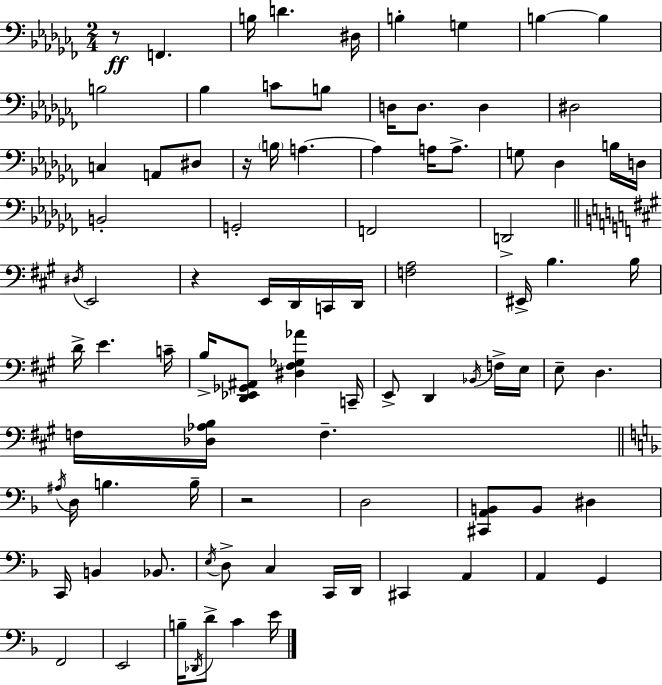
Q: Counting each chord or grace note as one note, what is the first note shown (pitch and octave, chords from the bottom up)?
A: F2